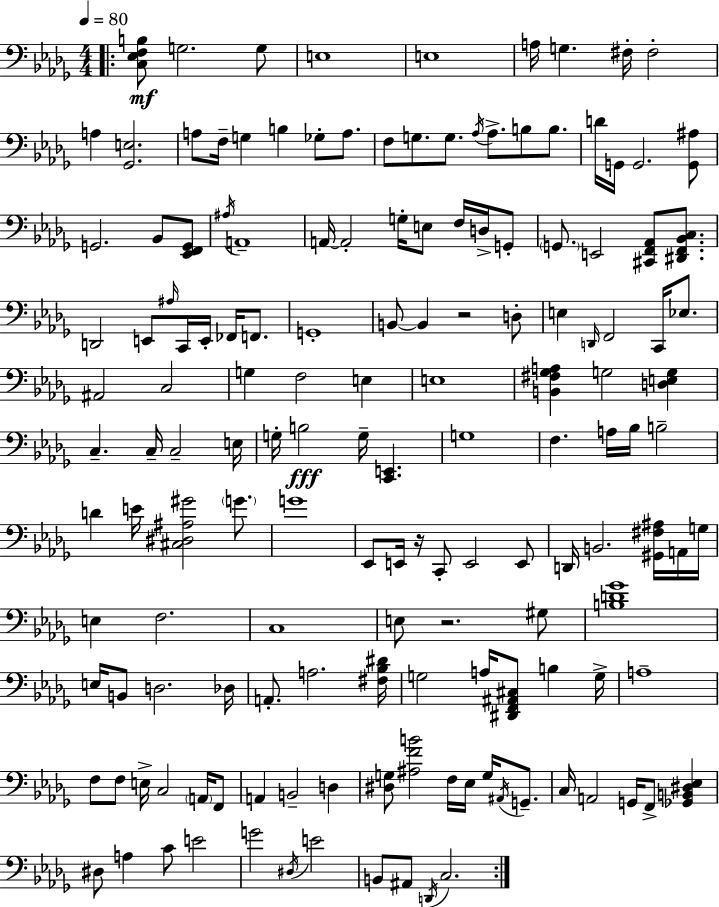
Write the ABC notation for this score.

X:1
T:
M:4/4
L:1/8
Q:1/4=80
K:Bbm clef=bass
|: !mf![C,E,F,=B,] =G,6 =G, | =E,8 | =E,8 | =A,/2 =G,3 .^F,/2 .^F,4 |
=A,2 [G,,=E,]6 | =A, !tenuto!F,/2 =G,2 =B,2 ._G, =A,3/2 | F, =G,3/2 =G,3/2 {/A,/2} !accent!A,3/2 =B, =B,3/2 | =D/2 =G,,/2 =G,,6 [=G,,^A,] |
=G,,6 B,, [E,,F,,=G,,] | {/^A,/2} !tenuto!=A,,8 | =A,,/2- .=A,,4 .=G,/2 =E, F,/2 !accent!=D,/2 .=G,, | =G,,3/2 =E,,4 [^C,,F,,A,,] [^D,,F,,B,,=C,]3/2 |
=D,,4 =E,, {^A,/2} C,,/2 .=E,,/2 _F,,/2 =F,,3/2 | .=G,,8 | =B,,- =B,,2 z4 .=D, | =E,2 {=D,,/2} F,,4 C,,/2 _E,3/2 |
^A,,4 C,4 | =G,2 F,4 =E,2 | =E,8 | [=B,,^F,G,=A,]2 =G,4 [=D,=E,=G,]2 |
!tenuto!C,3 !tenuto!C,/2 !tenuto!C,4 =E,/2 | .=G,/2 !fff!=B,4 !tenuto!=G,/2 [C,,=E,,]3 | =G,8 | F,3 =A,/2 B,/2 !tenuto!=B,4 |
=D2 =E/2 [^C,^D,^A,^G]4 =G3/2 | =G8 | E,, =E,,/2 z/2 .C,, =E,,4 =E,, | =D,,/2 =B,,6 [^G,,^F,^A,]/2 =A,,/2 =G,/2 |
=E,2 F,6 | C,8 | =E, z6 ^G, | [=B,=DG]8 |
=E,/2 =B,, =D,6 _D,/2 | .=A,,3/2 =A,6 [^F,B,^D]/2 | =G,4 =A,/2 [^D,,F,,^A,,^C,] =B,2 !accent!=G,/2 | !tenuto!=A,8 |
F, F, !accent!=E,/2 C,4 =A,,/2 F,, | =A,,2 !tenuto!=B,,4 =D,2 | [^D,=G,] [^A,F=B]4 F,/2 E,/2 =G,/2 {/^A,,/2} !tenuto!=G,,3/2 | C,/2 =A,,4 =G,,/2 !accent!F,, [_G,,=B,,^D,E,]2 |
^D, =A,2 C =E4 | =G4 {/^D,/2} =E4 | =B,, ^A,, {/=D,,/2} C,6 :|